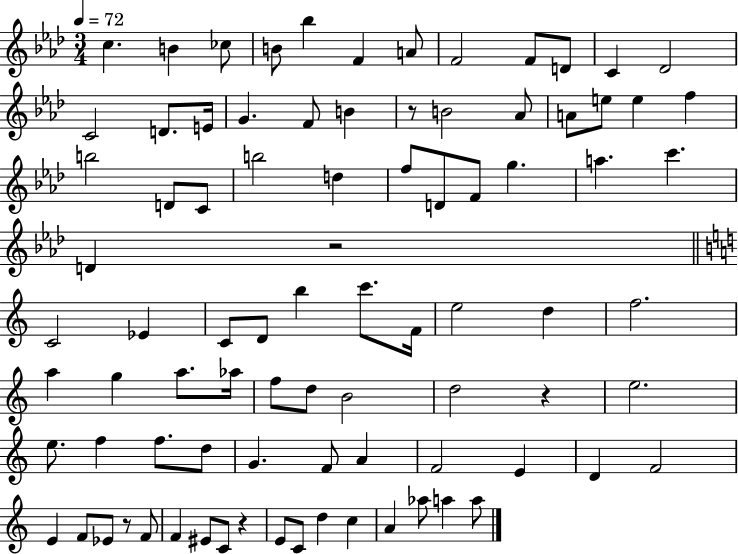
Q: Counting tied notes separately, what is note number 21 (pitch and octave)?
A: A4